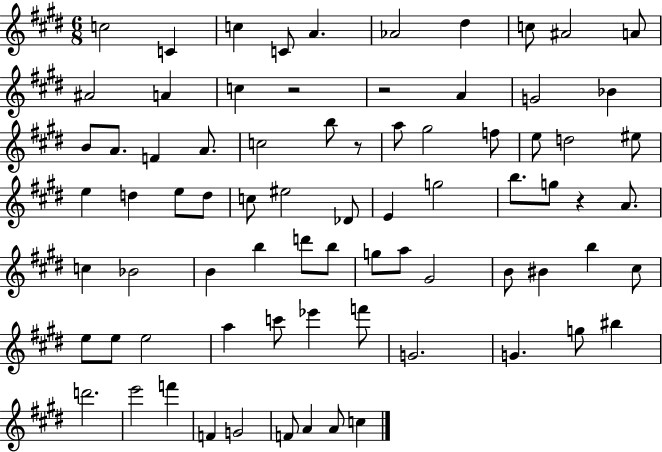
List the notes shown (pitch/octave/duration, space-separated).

C5/h C4/q C5/q C4/e A4/q. Ab4/h D#5/q C5/e A#4/h A4/e A#4/h A4/q C5/q R/h R/h A4/q G4/h Bb4/q B4/e A4/e. F4/q A4/e. C5/h B5/e R/e A5/e G#5/h F5/e E5/e D5/h E#5/e E5/q D5/q E5/e D5/e C5/e E#5/h Db4/e E4/q G5/h B5/e. G5/e R/q A4/e. C5/q Bb4/h B4/q B5/q D6/e B5/e G5/e A5/e G#4/h B4/e B#4/q B5/q C#5/e E5/e E5/e E5/h A5/q C6/e Eb6/q F6/e G4/h. G4/q. G5/e B#5/q D6/h. E6/h F6/q F4/q G4/h F4/e A4/q A4/e C5/q